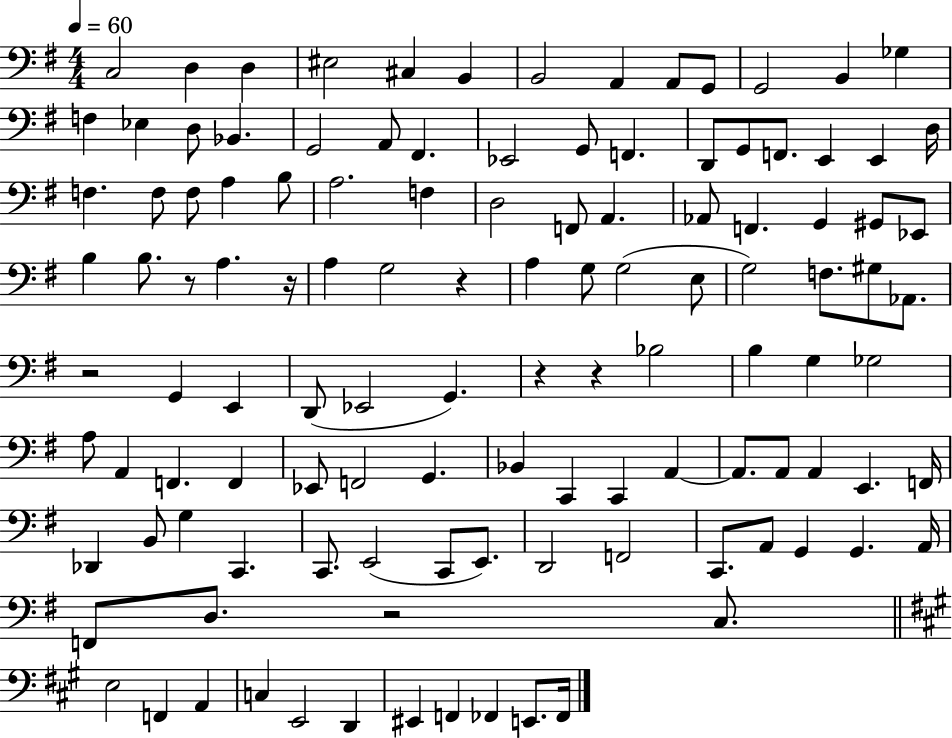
{
  \clef bass
  \numericTimeSignature
  \time 4/4
  \key g \major
  \tempo 4 = 60
  c2 d4 d4 | eis2 cis4 b,4 | b,2 a,4 a,8 g,8 | g,2 b,4 ges4 | \break f4 ees4 d8 bes,4. | g,2 a,8 fis,4. | ees,2 g,8 f,4. | d,8 g,8 f,8. e,4 e,4 d16 | \break f4. f8 f8 a4 b8 | a2. f4 | d2 f,8 a,4. | aes,8 f,4. g,4 gis,8 ees,8 | \break b4 b8. r8 a4. r16 | a4 g2 r4 | a4 g8 g2( e8 | g2) f8. gis8 aes,8. | \break r2 g,4 e,4 | d,8( ees,2 g,4.) | r4 r4 bes2 | b4 g4 ges2 | \break a8 a,4 f,4. f,4 | ees,8 f,2 g,4. | bes,4 c,4 c,4 a,4~ | a,8. a,8 a,4 e,4. f,16 | \break des,4 b,8 g4 c,4. | c,8. e,2( c,8 e,8.) | d,2 f,2 | c,8. a,8 g,4 g,4. a,16 | \break f,8 d8. r2 c8. | \bar "||" \break \key a \major e2 f,4 a,4 | c4 e,2 d,4 | eis,4 f,4 fes,4 e,8. fes,16 | \bar "|."
}